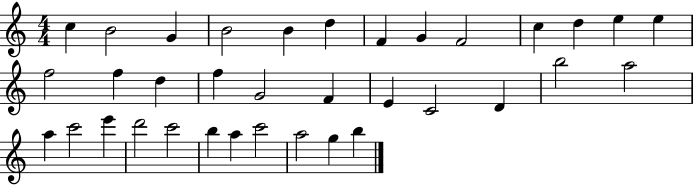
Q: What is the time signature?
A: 4/4